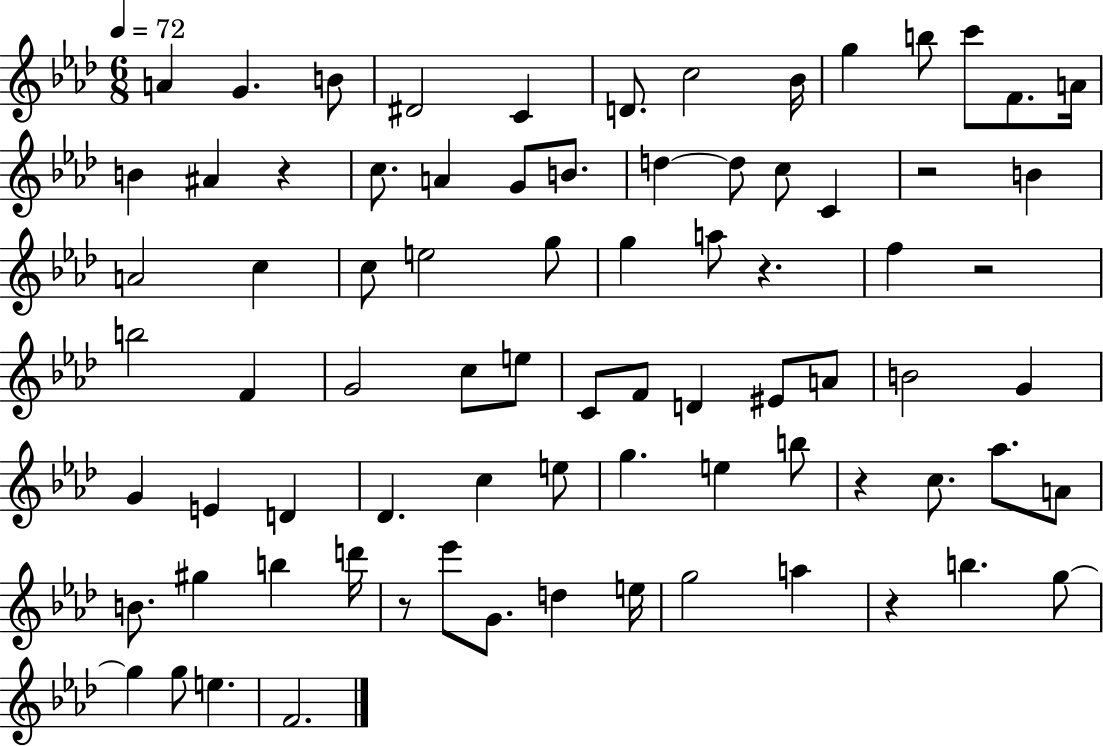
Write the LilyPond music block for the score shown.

{
  \clef treble
  \numericTimeSignature
  \time 6/8
  \key aes \major
  \tempo 4 = 72
  a'4 g'4. b'8 | dis'2 c'4 | d'8. c''2 bes'16 | g''4 b''8 c'''8 f'8. a'16 | \break b'4 ais'4 r4 | c''8. a'4 g'8 b'8. | d''4~ d''8 c''8 c'4 | r2 b'4 | \break a'2 c''4 | c''8 e''2 g''8 | g''4 a''8 r4. | f''4 r2 | \break b''2 f'4 | g'2 c''8 e''8 | c'8 f'8 d'4 eis'8 a'8 | b'2 g'4 | \break g'4 e'4 d'4 | des'4. c''4 e''8 | g''4. e''4 b''8 | r4 c''8. aes''8. a'8 | \break b'8. gis''4 b''4 d'''16 | r8 ees'''8 g'8. d''4 e''16 | g''2 a''4 | r4 b''4. g''8~ | \break g''4 g''8 e''4. | f'2. | \bar "|."
}